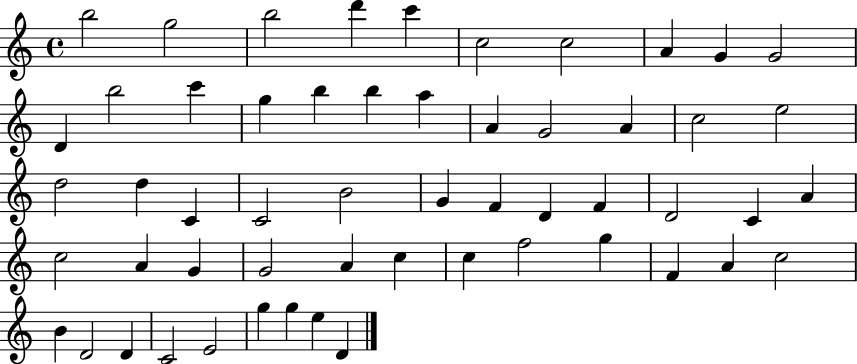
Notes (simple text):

B5/h G5/h B5/h D6/q C6/q C5/h C5/h A4/q G4/q G4/h D4/q B5/h C6/q G5/q B5/q B5/q A5/q A4/q G4/h A4/q C5/h E5/h D5/h D5/q C4/q C4/h B4/h G4/q F4/q D4/q F4/q D4/h C4/q A4/q C5/h A4/q G4/q G4/h A4/q C5/q C5/q F5/h G5/q F4/q A4/q C5/h B4/q D4/h D4/q C4/h E4/h G5/q G5/q E5/q D4/q